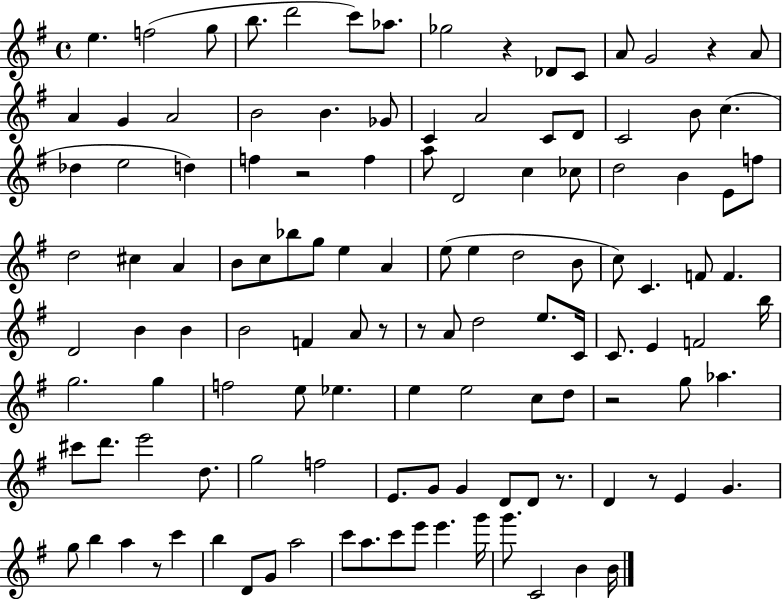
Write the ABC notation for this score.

X:1
T:
M:C
L:1/8
K:G
e3 (=f4 g | b3/2 d'4 c') _a3/2 | _g4 z2 _D C | A G4 z2 A |
A2 G2 A4 | B4 B3 _G | C2 A4 C D | C4 B (c3 |
_d2 e4 =d2) | =f2 z4 =f2 | a D4 c2 _c | d4 B2 E =f |
d4 ^c2 A2 | B c _b g e2 A2 | (e e2 d4 B | c) C3 =F =F3 |
D4 B2 B2 | B4 =F2 A z | z A d4 e3/2 C/2 | C3/2 E2 =F4 b/2 |
g6 g2 | =f4 e _e3 | e2 e4 c d | z4 g _a3 |
^c' d'3/2 e'4 d3/2 | g4 =f4 | E3/2 G G2 D D z3/2 | D2 z E2 G3 |
g b2 a2 z c'2 | b2 D G a4 | c' a3/2 c' e' e'3 g'/2 | g'3/2 C4 B2 B/2 |]